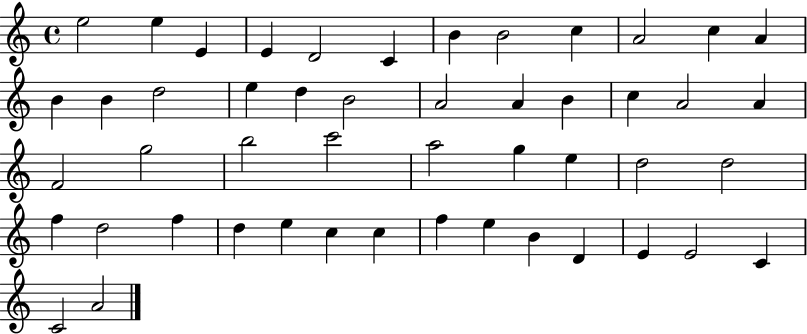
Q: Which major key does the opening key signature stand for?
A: C major